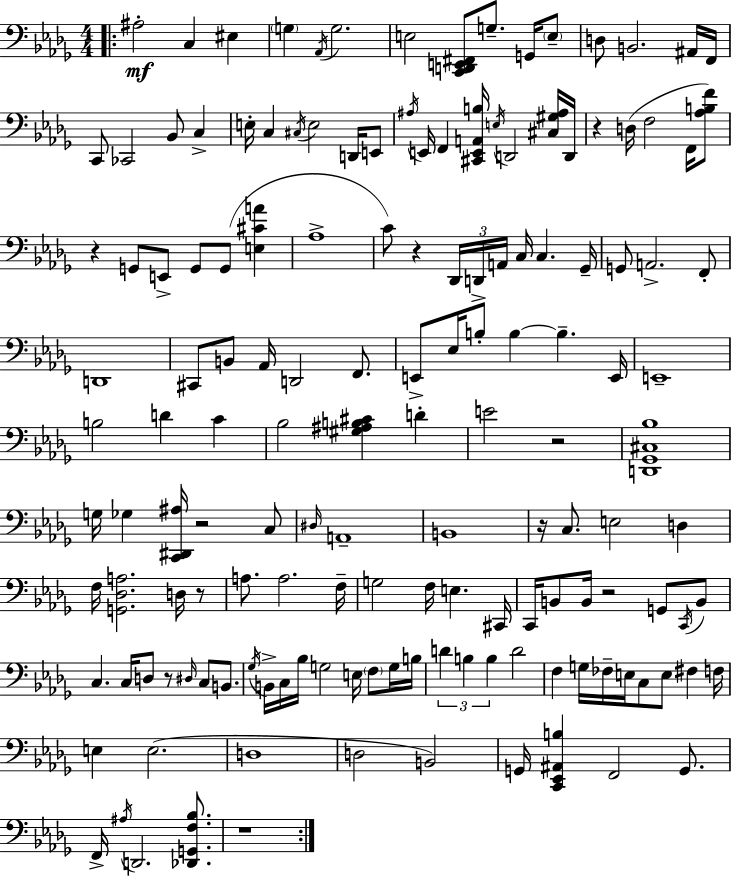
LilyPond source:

{
  \clef bass
  \numericTimeSignature
  \time 4/4
  \key bes \minor
  \repeat volta 2 { \bar ".|:" ais2-.\mf c4 eis4 | \parenthesize g4 \acciaccatura { aes,16 } g2. | e2 <c, d, e, fis,>8 g8.-- g,16 \parenthesize e8-- | d8 b,2. ais,16 f,16 | \break c,8 ces,2 bes,8 c4-> | e16-. c4 \acciaccatura { cis16 } e2 d,16 e,8 | \acciaccatura { ais16 } e,16 f,4 <cis, e, a, b>16 \acciaccatura { e16 } d,2 <cis gis ais>16 d,16 | r4 d16( f2 f,16 <aes b f'>8) | \break r4 g,8 e,8-> g,8 g,8( <e cis' a'>4 | aes1-> | c'8) r4 \tuplet 3/2 { des,16 d,16-> a,16 } c16 c4. ges,16-- | g,8 a,2.-> f,8-. | \break d,1 | cis,8 b,8 aes,16 d,2 f,8. | e,8-> ees16 b8-. b4~ b4.-- e,16 | e,1-- | \break b2 d'4 c'4 | bes2 <gis ais b cis'>4 d'4-. | e'2 r2 | <d, ges, cis bes>1 | \break g16 ges4 <c, dis, ais>16 r2 c8 | \grace { dis16 } a,1-- | b,1 | r16 c8. e2 d4 | \break f16 <g, des a>2. d16 r8 | a8. a2. f16-- | g2 f16 e4. cis,16 | c,16 b,8 b,16 r2 g,8 \acciaccatura { c,16 } b,8 | \break c4. c16 d8 r8 \grace { dis16 } c8 b,8. | \acciaccatura { ges16 } b,16-> c16 bes16 g2 e16 \parenthesize f8 g16 b16 | \tuplet 3/2 { d'4 b4 b4 } d'2 | f4 g16 fes16-- e16 c8 e8 fis4 f16 | \break e4 e2.( | d1 | d2 b,2) | g,16 <c, ees, ais, b>4 f,2 g,8. | \break f,16-> \acciaccatura { ais16 } d,2. <des, g, f bes>8. | r1 | }
}